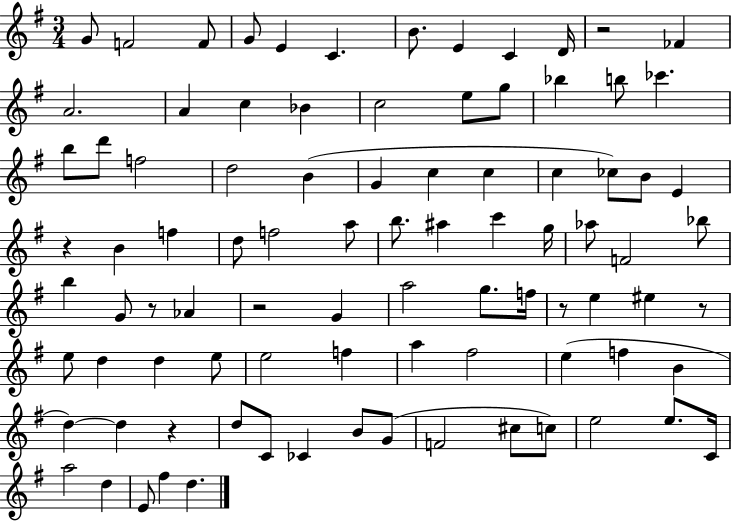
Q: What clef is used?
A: treble